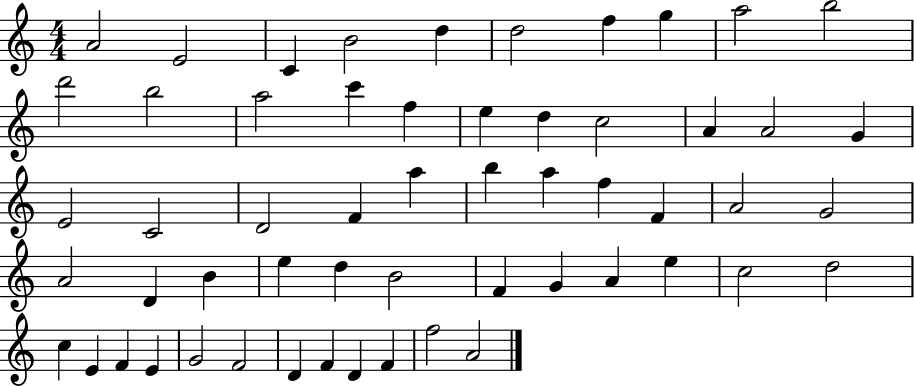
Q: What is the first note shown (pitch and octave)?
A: A4